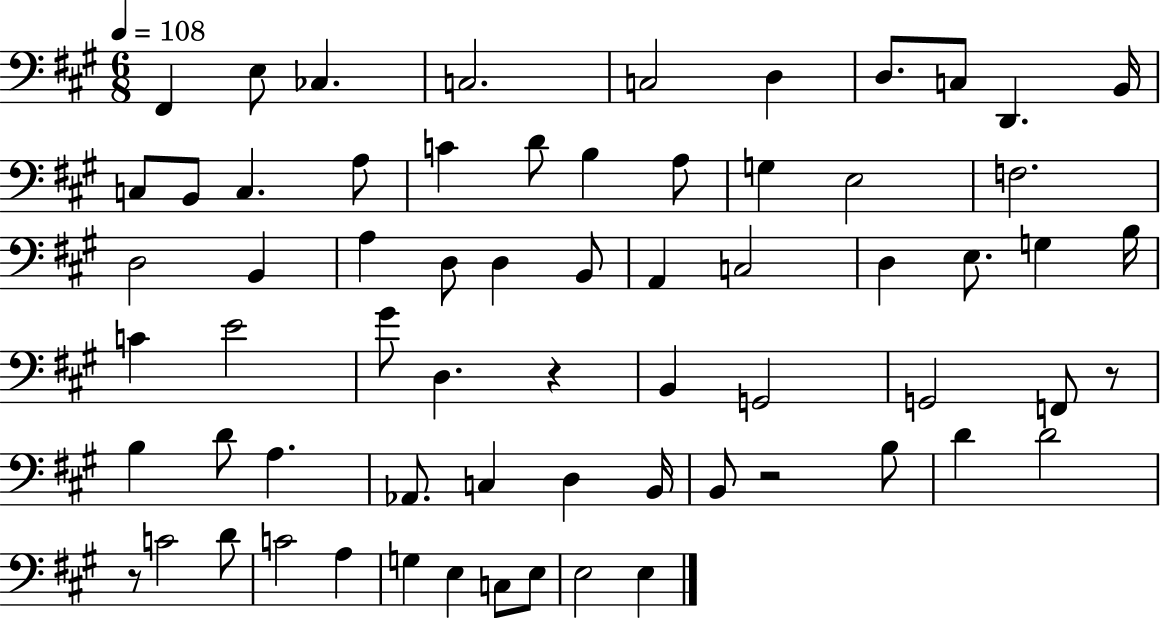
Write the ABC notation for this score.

X:1
T:
M:6/8
L:1/8
Q:1/4=108
K:A clef=bass
F,,2 E, _C,3 | =C,6 | =C,4 D,2 | D,3/2 =C, D,,3 B,,/2 |
=C, B,, =C,3 A, | =C2 D B,2 A, | =G,2 E,4 | =F,6 |
D,4 B,,2 | A,2 D, D,2 B,, | A,,2 =C,4 | D,2 E,3/2 =G,2 B,/2 |
=C2 E4 | G D,3 z2 | B,,2 =G,,4 | =G,,4 =F,, z |
B,2 D A,3 | _A,,3/2 =C,2 D,2 B,,/2 | B,, z4 B, | D2 D4 |
z =C4 D | =C4 A,2 | =G,2 E,2 =C, E, | E,4 E,2 |]